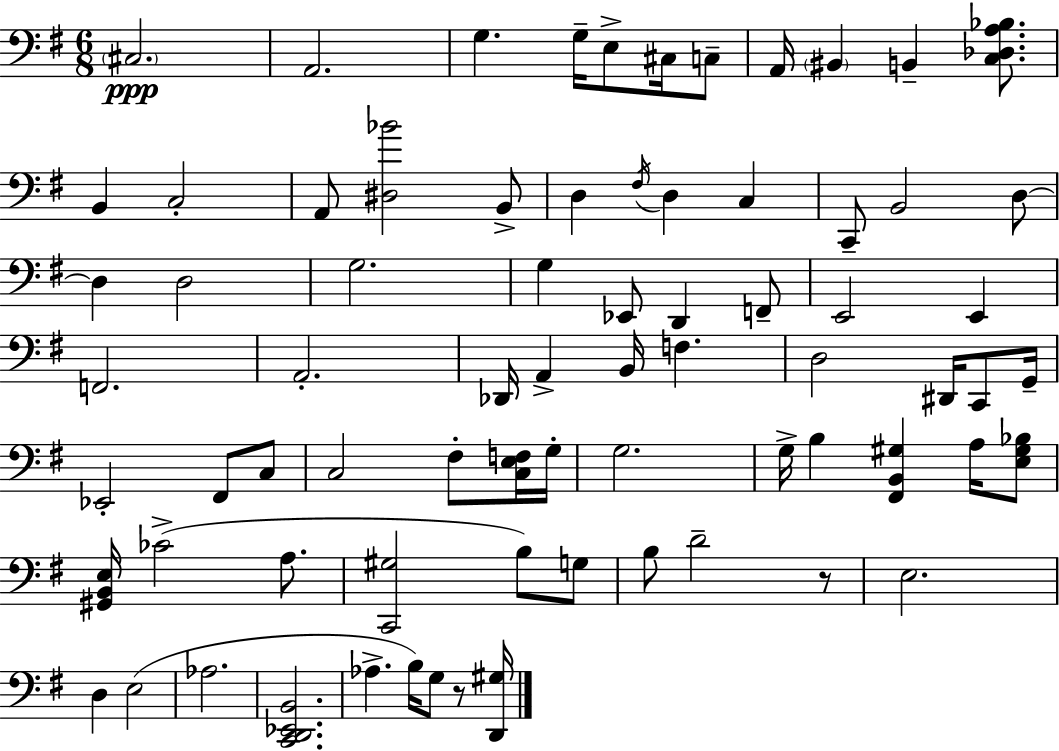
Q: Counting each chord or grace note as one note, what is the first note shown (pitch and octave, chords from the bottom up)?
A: C#3